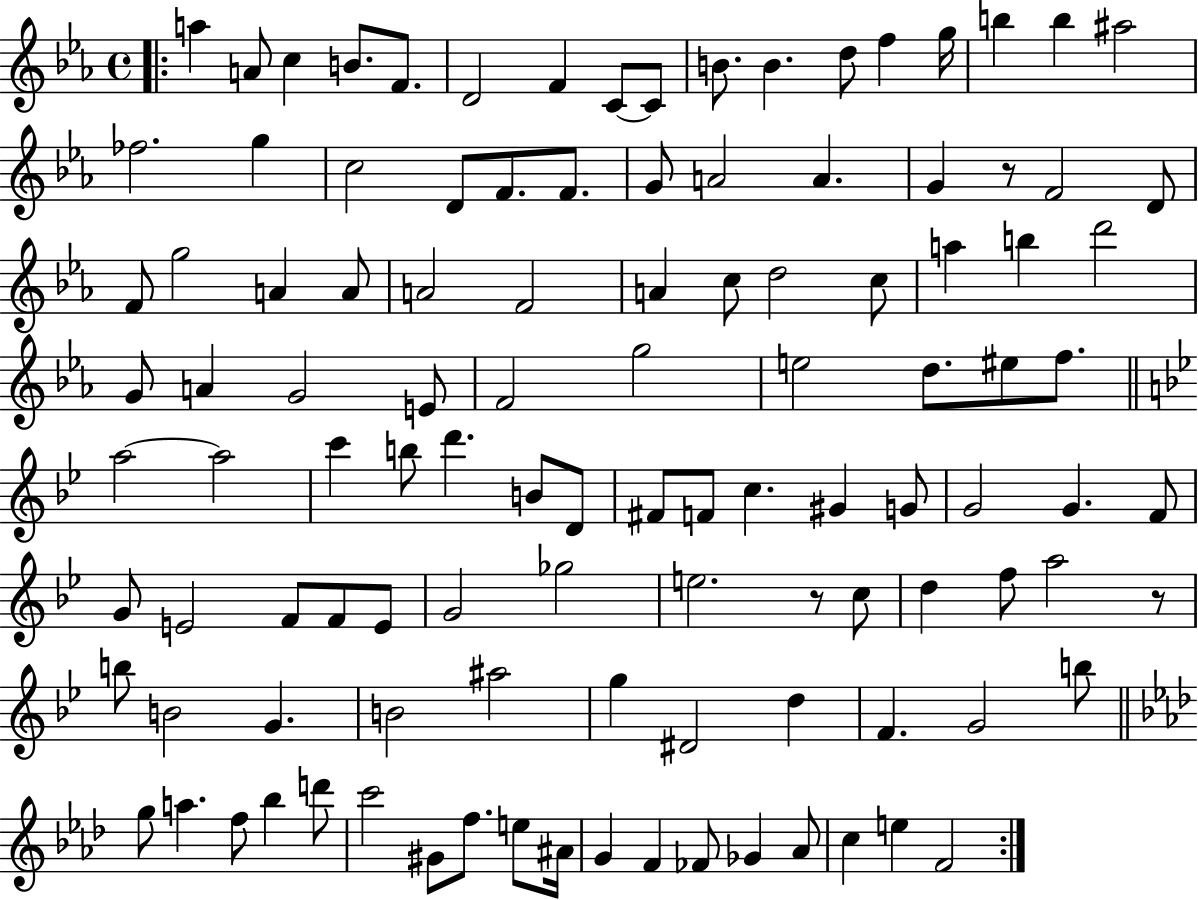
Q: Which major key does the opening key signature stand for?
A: Eb major